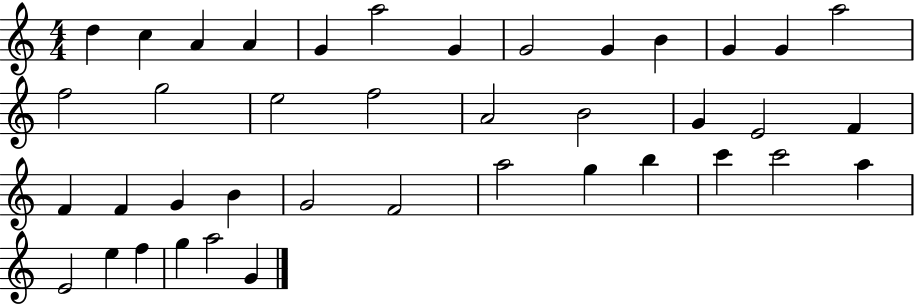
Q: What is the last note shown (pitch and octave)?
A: G4